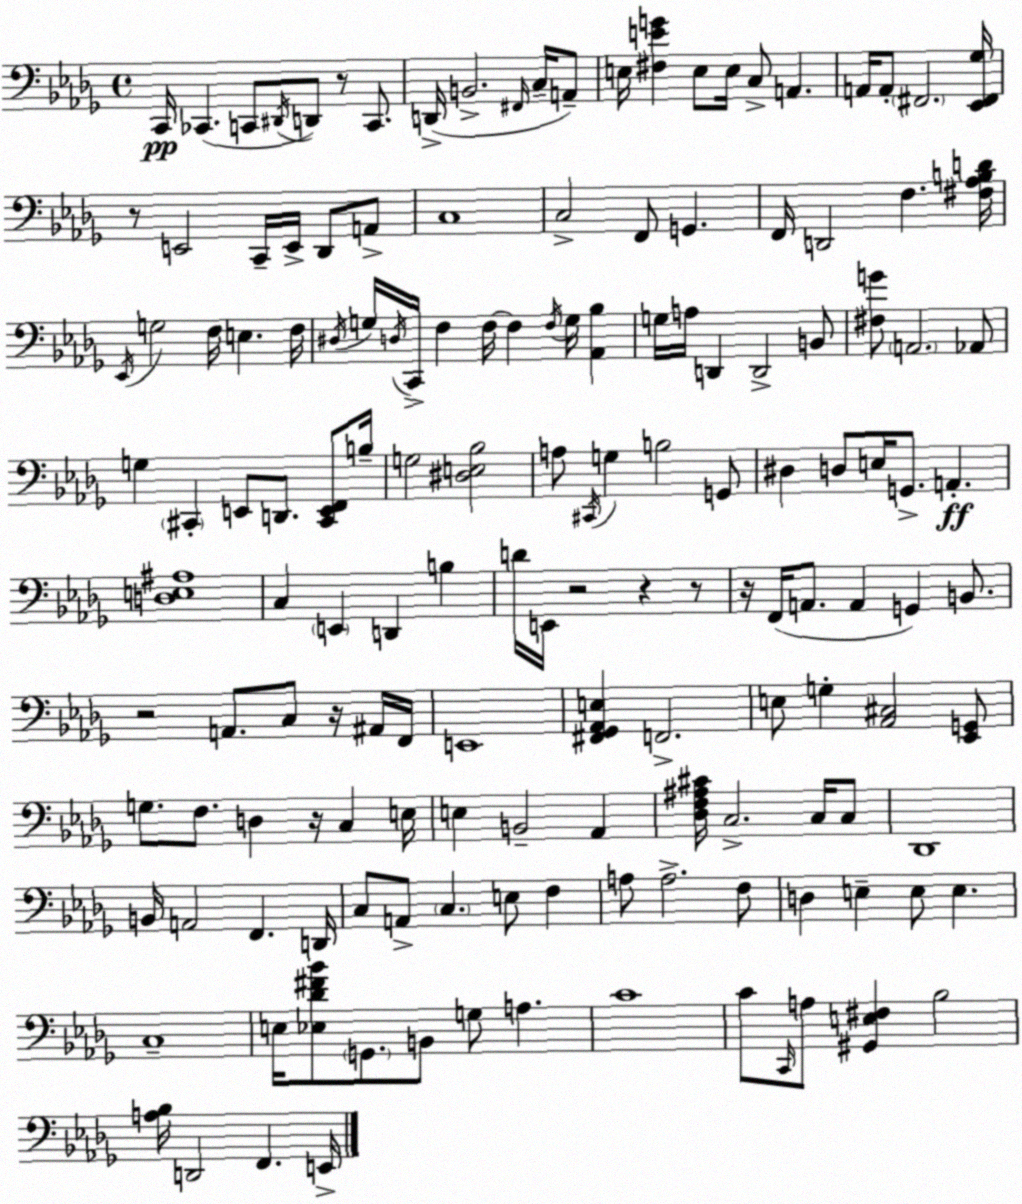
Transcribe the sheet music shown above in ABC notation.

X:1
T:
M:C
L:1/8
K:Bbm clef=bass
!pp!C,,/2 (_C,,3 =C,, {/^D,,/2} =D,,) z =C,,3/2 | (!accent!=D,,/2 !accent!=B,,6 {^F,,/2} !tenuto!C,/2 !tenuto!=A,,) | =E,/2 [^F,=E=G]2 =E, =E,/2 !accent!C, =A,,3 | =A,,/2 .=A,, ^F,,6 [E,,^F,,G,]/2 |
z =E,,4 !tenuto!C,,/2 !accent!=E,,/2 D,, !accent!=A,, | C,8 | !accent!C,4 F,, =G,,3 | F,,/2 =D,,4 F,3 [^F,A,=B,=D]/2 |
{/E,,/2} =G,4 F,/2 =E,3 F,/2 | {/^D,/2} =G,/2 {/=D,/2} !accent!C,,/2 F,2 F,/2- F,2 {/F,/2} =G,/2 [A,,B,]2 | =G,/2 =A,/2 =D,,2 !accent!=D,,4 =B,, | [^F,=G] =A,,6 _A,, |
=G,2 .^C,,2 =E,, =D,,3/2 [^C,,=E,,F,,] !tenuto!=B,/2 | =G,4 [^D,=E,B,]4 | =A, {/^C,,/2} =G,2 =B,4 =G,, | ^D,2 =D, =E,/2 !accent!=G,,3/2 !ff!.=A,,3 |
[=D,=E,^A,]8 | C,2 =E,,2 =D,,2 =B,2 | =D/2 =E,,/2 z4 z2 z | z/2 (F,,/2 =A,,3/2 =A,,2 =G,,2) =B,,3/2 |
z4 =A,,3/2 C, z/2 ^A,,/2 F,,/2 | =E,,8 | [^F,,G,,A,,=E,]2 !accent!=F,,6 | =E, .=G,2 [A,,^C,]4 [_E,,=G,,] |
=G,3/2 F,3/2 =D,2 z/2 C,2 =E,/2 | =E,2 !tenuto!=B,,4 A,,2 | [D,F,^A,^C]/2 !accent!=C,6 =C,/2 =C, | D,,8 |
=B,,/2 =A,,4 F,,3 =D,,/2 | C, !accent!=A,, C,3 =E, F,2 | =A, !accent!=A,6 F, | =D,2 !tenuto!=E,2 =E, =E,3 |
!tenuto!C,8 | =E,/2 [_E,D^FB] =G,,3/2 =B,, =G, =A,3 | C8 | C {C,,/2} =A, [^G,,=E,^F,]2 B,4 |
[=A,B,]/2 =D,,4 F,,3 !accent!=E,,/2 |]